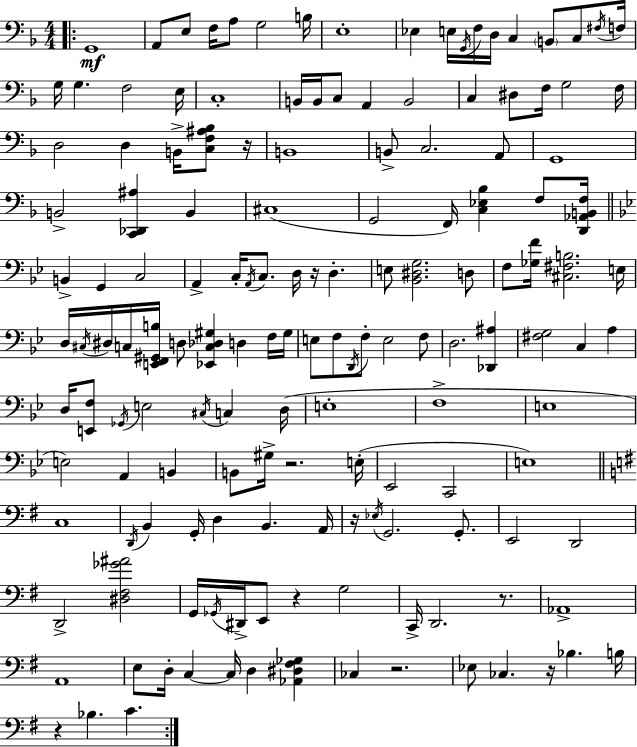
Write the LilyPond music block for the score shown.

{
  \clef bass
  \numericTimeSignature
  \time 4/4
  \key f \major
  \repeat volta 2 { \bar ".|:" g,1\mf | a,8 e8 f16 a8 g2 b16 | e1-. | ees4 e16 \acciaccatura { g,16 } f16 d16 c4 \parenthesize b,8 c8 \acciaccatura { fis16 } f16 | \break g16 g4. f2 e16 | c1-. | b,16 b,16 c8 a,4 b,2 | c4 dis8 f16 g2 f16 | \break d2 d4 b,16-> <c f ais bes>8 r16 | b,1 | b,8-> c2. a,8 | g,1 | \break b,2-> <c, des, ais>4 b,4 | cis1( | g,2 f,16) <c ees bes>4 f8 <d, aes, b, f>16 | \bar "||" \break \key bes \major b,4-> g,4 c2 | a,4-> c16-. \acciaccatura { a,16 } c8. d16 r16 d4.-. | e8 <bes, dis g>2. d8 | f8 <ges f'>16 <cis fis b>2. e16 | \break d16 \acciaccatura { cis16 } dis16 c16 <e, f, gis, b>16 d8 <ees, c des gis>4 d4 f16 gis16 | e8 f8 \acciaccatura { d,16 } f8-. e2 f8 | d2. <des, ais>4 | <fis g>2 c4 a4 | \break d16 <e, f>8 \acciaccatura { ges,16 } e2 \acciaccatura { cis16 } c4 d16( | e1-. | f1-> | e1 | \break e2) a,4 b,4 | b,8 gis16-> r2. e16-.( | ees,2 c,2 | e1) | \break \bar "||" \break \key g \major c1 | \acciaccatura { d,16 } b,4 g,16-. d4 b,4. a,16 | r16 \acciaccatura { ees16 } g,2. g,8.-. | e,2 d,2 | \break d,2-> <dis fis ges' ais'>2 | g,16 \acciaccatura { ges,16 } dis,16-> e,8 r4 g2 | c,16-> d,2. r8. | aes,1-> | \break a,1 | e8 d16-. c4~ c16 d4 <aes, dis fis ges>4 | ces4 r2. | ees8 ces4. r16 bes4. b16 | \break r4 bes4. c'4. | }
}